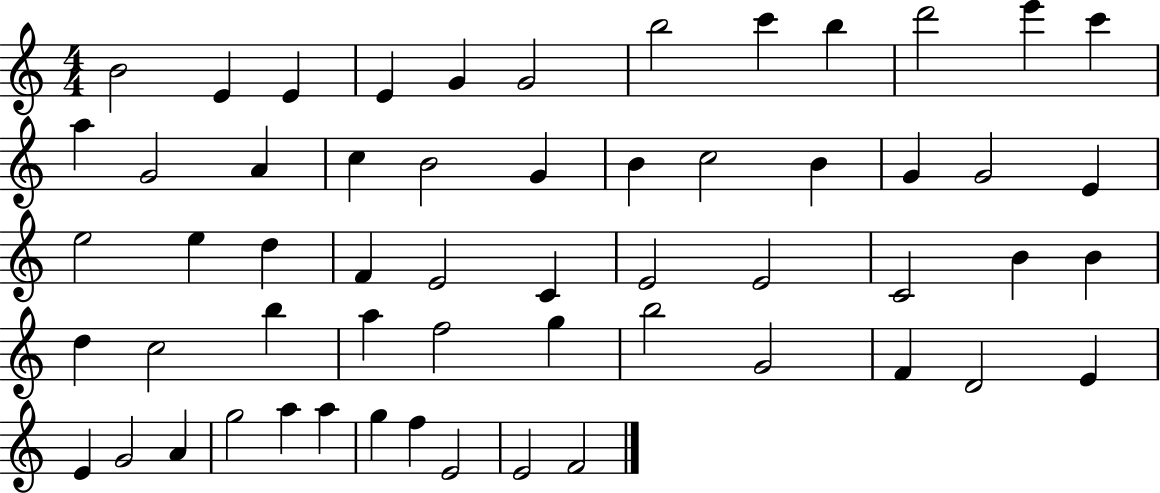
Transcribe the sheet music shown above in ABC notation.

X:1
T:
M:4/4
L:1/8
K:C
B4 E2 E2 | E2 G2 G4 | b4 c'2 b2 | d'4 e'2 c'2 |
a2 G4 A2 | c2 B4 G2 | B2 c4 B2 | G2 G4 E2 |
e4 e2 d2 | F2 E4 C2 | E4 E4 | C4 B2 B2 |
d2 c4 b2 | a2 f4 g2 | b4 G4 | F2 D4 E2 |
E2 G4 A2 | g4 a2 a2 | g2 f2 E4 | E4 F4 |]